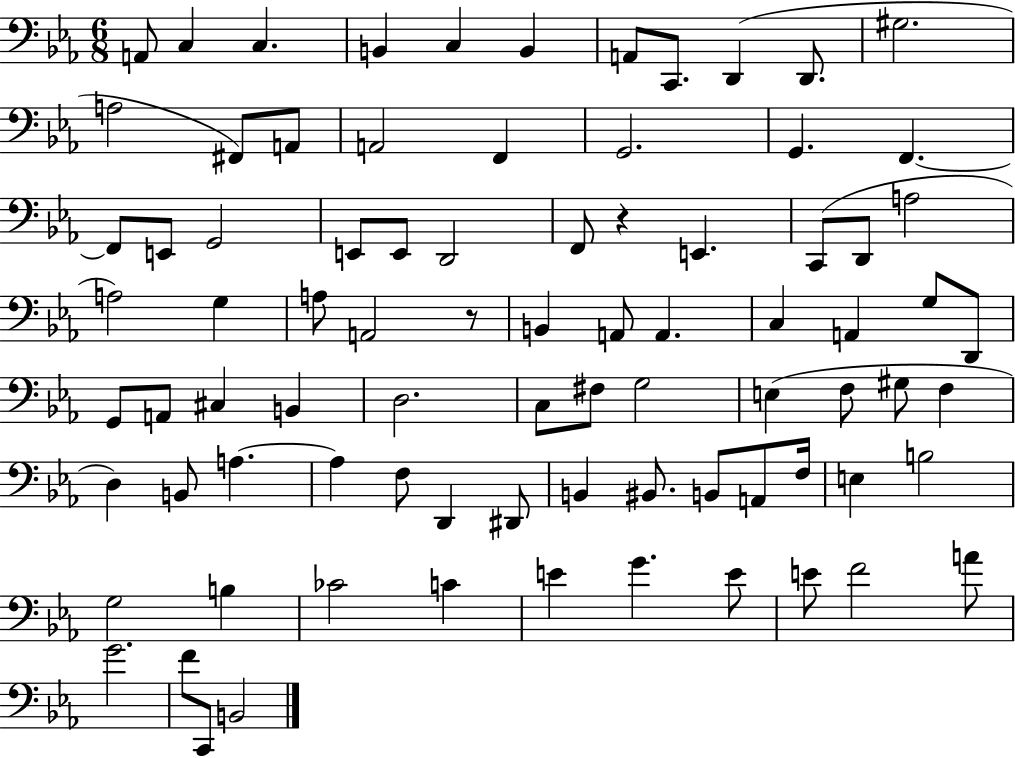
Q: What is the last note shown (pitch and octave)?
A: B2